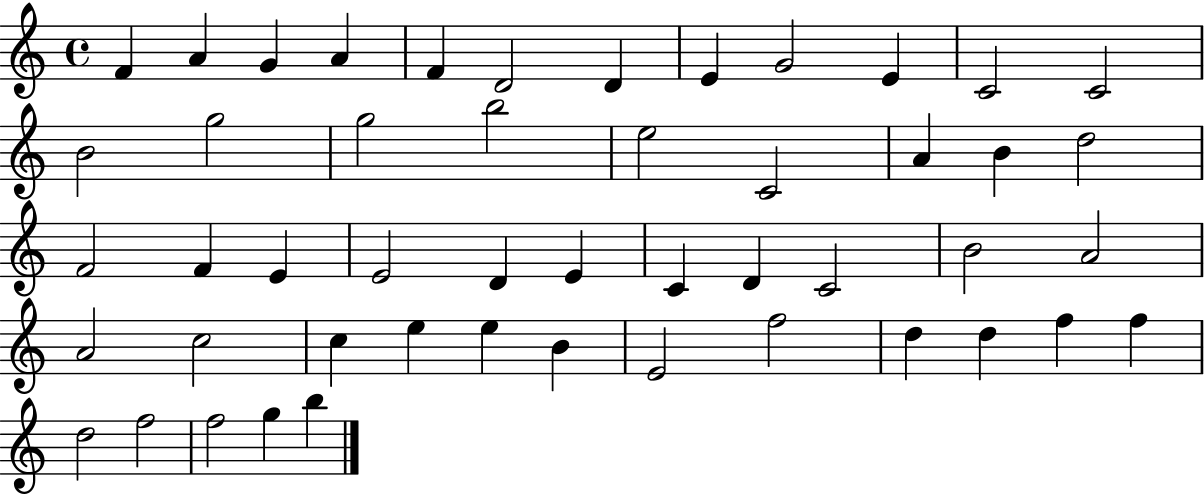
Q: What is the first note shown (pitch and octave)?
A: F4